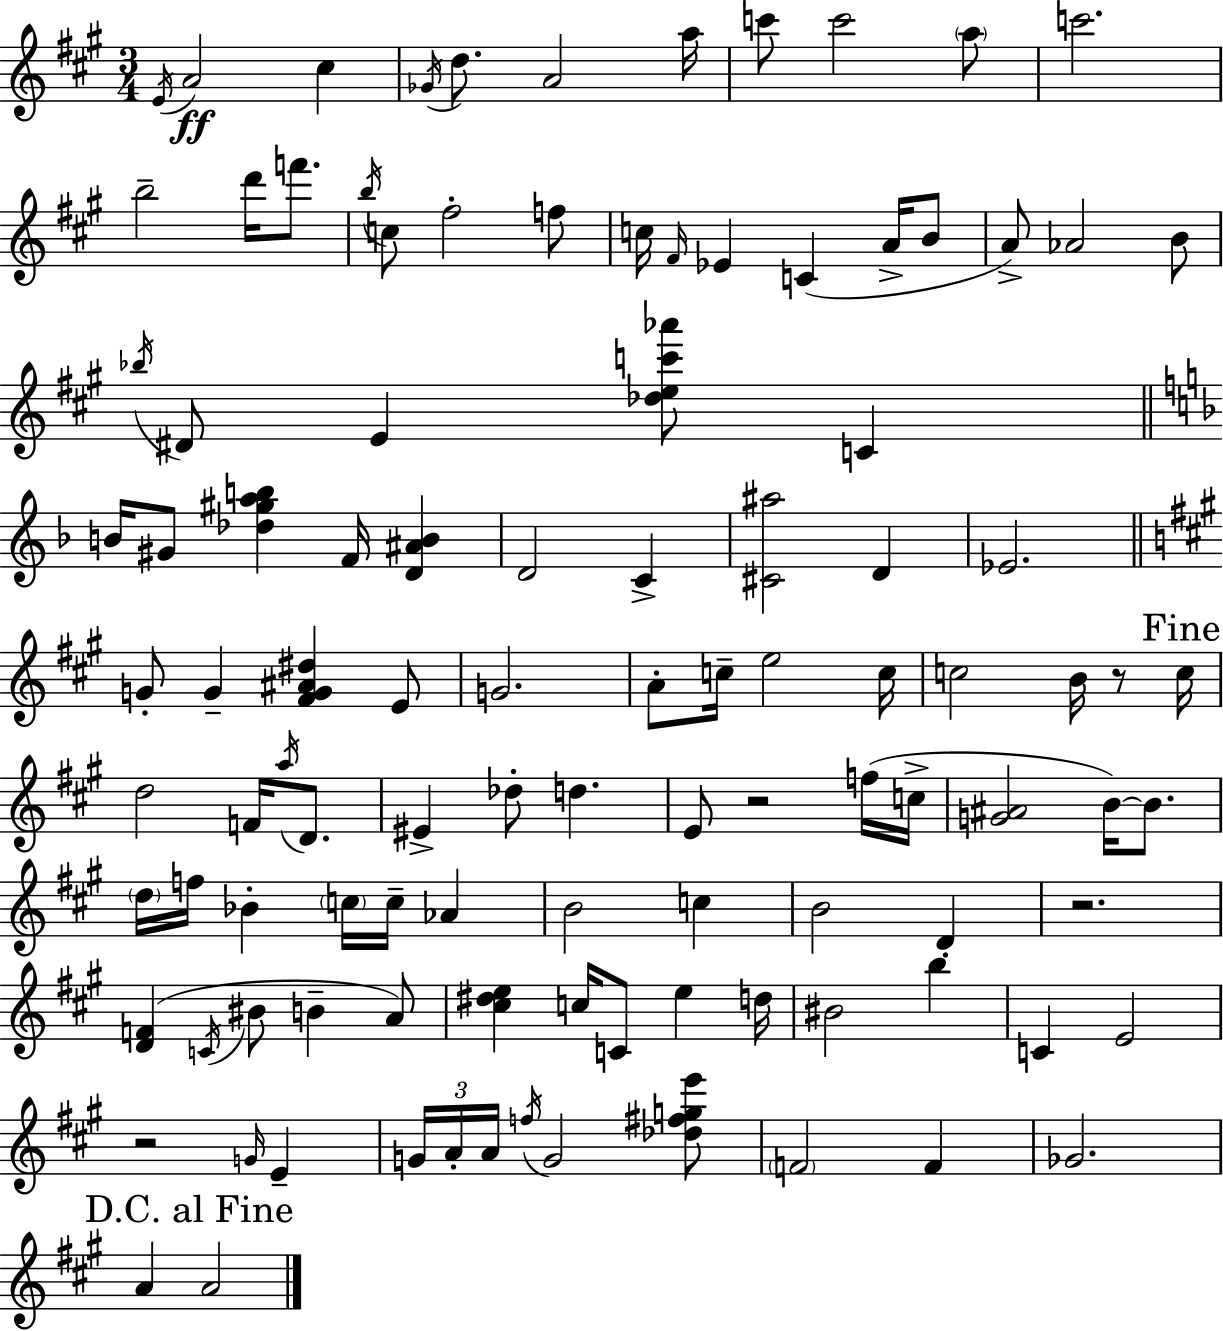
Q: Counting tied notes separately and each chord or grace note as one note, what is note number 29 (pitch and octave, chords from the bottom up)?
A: D#4